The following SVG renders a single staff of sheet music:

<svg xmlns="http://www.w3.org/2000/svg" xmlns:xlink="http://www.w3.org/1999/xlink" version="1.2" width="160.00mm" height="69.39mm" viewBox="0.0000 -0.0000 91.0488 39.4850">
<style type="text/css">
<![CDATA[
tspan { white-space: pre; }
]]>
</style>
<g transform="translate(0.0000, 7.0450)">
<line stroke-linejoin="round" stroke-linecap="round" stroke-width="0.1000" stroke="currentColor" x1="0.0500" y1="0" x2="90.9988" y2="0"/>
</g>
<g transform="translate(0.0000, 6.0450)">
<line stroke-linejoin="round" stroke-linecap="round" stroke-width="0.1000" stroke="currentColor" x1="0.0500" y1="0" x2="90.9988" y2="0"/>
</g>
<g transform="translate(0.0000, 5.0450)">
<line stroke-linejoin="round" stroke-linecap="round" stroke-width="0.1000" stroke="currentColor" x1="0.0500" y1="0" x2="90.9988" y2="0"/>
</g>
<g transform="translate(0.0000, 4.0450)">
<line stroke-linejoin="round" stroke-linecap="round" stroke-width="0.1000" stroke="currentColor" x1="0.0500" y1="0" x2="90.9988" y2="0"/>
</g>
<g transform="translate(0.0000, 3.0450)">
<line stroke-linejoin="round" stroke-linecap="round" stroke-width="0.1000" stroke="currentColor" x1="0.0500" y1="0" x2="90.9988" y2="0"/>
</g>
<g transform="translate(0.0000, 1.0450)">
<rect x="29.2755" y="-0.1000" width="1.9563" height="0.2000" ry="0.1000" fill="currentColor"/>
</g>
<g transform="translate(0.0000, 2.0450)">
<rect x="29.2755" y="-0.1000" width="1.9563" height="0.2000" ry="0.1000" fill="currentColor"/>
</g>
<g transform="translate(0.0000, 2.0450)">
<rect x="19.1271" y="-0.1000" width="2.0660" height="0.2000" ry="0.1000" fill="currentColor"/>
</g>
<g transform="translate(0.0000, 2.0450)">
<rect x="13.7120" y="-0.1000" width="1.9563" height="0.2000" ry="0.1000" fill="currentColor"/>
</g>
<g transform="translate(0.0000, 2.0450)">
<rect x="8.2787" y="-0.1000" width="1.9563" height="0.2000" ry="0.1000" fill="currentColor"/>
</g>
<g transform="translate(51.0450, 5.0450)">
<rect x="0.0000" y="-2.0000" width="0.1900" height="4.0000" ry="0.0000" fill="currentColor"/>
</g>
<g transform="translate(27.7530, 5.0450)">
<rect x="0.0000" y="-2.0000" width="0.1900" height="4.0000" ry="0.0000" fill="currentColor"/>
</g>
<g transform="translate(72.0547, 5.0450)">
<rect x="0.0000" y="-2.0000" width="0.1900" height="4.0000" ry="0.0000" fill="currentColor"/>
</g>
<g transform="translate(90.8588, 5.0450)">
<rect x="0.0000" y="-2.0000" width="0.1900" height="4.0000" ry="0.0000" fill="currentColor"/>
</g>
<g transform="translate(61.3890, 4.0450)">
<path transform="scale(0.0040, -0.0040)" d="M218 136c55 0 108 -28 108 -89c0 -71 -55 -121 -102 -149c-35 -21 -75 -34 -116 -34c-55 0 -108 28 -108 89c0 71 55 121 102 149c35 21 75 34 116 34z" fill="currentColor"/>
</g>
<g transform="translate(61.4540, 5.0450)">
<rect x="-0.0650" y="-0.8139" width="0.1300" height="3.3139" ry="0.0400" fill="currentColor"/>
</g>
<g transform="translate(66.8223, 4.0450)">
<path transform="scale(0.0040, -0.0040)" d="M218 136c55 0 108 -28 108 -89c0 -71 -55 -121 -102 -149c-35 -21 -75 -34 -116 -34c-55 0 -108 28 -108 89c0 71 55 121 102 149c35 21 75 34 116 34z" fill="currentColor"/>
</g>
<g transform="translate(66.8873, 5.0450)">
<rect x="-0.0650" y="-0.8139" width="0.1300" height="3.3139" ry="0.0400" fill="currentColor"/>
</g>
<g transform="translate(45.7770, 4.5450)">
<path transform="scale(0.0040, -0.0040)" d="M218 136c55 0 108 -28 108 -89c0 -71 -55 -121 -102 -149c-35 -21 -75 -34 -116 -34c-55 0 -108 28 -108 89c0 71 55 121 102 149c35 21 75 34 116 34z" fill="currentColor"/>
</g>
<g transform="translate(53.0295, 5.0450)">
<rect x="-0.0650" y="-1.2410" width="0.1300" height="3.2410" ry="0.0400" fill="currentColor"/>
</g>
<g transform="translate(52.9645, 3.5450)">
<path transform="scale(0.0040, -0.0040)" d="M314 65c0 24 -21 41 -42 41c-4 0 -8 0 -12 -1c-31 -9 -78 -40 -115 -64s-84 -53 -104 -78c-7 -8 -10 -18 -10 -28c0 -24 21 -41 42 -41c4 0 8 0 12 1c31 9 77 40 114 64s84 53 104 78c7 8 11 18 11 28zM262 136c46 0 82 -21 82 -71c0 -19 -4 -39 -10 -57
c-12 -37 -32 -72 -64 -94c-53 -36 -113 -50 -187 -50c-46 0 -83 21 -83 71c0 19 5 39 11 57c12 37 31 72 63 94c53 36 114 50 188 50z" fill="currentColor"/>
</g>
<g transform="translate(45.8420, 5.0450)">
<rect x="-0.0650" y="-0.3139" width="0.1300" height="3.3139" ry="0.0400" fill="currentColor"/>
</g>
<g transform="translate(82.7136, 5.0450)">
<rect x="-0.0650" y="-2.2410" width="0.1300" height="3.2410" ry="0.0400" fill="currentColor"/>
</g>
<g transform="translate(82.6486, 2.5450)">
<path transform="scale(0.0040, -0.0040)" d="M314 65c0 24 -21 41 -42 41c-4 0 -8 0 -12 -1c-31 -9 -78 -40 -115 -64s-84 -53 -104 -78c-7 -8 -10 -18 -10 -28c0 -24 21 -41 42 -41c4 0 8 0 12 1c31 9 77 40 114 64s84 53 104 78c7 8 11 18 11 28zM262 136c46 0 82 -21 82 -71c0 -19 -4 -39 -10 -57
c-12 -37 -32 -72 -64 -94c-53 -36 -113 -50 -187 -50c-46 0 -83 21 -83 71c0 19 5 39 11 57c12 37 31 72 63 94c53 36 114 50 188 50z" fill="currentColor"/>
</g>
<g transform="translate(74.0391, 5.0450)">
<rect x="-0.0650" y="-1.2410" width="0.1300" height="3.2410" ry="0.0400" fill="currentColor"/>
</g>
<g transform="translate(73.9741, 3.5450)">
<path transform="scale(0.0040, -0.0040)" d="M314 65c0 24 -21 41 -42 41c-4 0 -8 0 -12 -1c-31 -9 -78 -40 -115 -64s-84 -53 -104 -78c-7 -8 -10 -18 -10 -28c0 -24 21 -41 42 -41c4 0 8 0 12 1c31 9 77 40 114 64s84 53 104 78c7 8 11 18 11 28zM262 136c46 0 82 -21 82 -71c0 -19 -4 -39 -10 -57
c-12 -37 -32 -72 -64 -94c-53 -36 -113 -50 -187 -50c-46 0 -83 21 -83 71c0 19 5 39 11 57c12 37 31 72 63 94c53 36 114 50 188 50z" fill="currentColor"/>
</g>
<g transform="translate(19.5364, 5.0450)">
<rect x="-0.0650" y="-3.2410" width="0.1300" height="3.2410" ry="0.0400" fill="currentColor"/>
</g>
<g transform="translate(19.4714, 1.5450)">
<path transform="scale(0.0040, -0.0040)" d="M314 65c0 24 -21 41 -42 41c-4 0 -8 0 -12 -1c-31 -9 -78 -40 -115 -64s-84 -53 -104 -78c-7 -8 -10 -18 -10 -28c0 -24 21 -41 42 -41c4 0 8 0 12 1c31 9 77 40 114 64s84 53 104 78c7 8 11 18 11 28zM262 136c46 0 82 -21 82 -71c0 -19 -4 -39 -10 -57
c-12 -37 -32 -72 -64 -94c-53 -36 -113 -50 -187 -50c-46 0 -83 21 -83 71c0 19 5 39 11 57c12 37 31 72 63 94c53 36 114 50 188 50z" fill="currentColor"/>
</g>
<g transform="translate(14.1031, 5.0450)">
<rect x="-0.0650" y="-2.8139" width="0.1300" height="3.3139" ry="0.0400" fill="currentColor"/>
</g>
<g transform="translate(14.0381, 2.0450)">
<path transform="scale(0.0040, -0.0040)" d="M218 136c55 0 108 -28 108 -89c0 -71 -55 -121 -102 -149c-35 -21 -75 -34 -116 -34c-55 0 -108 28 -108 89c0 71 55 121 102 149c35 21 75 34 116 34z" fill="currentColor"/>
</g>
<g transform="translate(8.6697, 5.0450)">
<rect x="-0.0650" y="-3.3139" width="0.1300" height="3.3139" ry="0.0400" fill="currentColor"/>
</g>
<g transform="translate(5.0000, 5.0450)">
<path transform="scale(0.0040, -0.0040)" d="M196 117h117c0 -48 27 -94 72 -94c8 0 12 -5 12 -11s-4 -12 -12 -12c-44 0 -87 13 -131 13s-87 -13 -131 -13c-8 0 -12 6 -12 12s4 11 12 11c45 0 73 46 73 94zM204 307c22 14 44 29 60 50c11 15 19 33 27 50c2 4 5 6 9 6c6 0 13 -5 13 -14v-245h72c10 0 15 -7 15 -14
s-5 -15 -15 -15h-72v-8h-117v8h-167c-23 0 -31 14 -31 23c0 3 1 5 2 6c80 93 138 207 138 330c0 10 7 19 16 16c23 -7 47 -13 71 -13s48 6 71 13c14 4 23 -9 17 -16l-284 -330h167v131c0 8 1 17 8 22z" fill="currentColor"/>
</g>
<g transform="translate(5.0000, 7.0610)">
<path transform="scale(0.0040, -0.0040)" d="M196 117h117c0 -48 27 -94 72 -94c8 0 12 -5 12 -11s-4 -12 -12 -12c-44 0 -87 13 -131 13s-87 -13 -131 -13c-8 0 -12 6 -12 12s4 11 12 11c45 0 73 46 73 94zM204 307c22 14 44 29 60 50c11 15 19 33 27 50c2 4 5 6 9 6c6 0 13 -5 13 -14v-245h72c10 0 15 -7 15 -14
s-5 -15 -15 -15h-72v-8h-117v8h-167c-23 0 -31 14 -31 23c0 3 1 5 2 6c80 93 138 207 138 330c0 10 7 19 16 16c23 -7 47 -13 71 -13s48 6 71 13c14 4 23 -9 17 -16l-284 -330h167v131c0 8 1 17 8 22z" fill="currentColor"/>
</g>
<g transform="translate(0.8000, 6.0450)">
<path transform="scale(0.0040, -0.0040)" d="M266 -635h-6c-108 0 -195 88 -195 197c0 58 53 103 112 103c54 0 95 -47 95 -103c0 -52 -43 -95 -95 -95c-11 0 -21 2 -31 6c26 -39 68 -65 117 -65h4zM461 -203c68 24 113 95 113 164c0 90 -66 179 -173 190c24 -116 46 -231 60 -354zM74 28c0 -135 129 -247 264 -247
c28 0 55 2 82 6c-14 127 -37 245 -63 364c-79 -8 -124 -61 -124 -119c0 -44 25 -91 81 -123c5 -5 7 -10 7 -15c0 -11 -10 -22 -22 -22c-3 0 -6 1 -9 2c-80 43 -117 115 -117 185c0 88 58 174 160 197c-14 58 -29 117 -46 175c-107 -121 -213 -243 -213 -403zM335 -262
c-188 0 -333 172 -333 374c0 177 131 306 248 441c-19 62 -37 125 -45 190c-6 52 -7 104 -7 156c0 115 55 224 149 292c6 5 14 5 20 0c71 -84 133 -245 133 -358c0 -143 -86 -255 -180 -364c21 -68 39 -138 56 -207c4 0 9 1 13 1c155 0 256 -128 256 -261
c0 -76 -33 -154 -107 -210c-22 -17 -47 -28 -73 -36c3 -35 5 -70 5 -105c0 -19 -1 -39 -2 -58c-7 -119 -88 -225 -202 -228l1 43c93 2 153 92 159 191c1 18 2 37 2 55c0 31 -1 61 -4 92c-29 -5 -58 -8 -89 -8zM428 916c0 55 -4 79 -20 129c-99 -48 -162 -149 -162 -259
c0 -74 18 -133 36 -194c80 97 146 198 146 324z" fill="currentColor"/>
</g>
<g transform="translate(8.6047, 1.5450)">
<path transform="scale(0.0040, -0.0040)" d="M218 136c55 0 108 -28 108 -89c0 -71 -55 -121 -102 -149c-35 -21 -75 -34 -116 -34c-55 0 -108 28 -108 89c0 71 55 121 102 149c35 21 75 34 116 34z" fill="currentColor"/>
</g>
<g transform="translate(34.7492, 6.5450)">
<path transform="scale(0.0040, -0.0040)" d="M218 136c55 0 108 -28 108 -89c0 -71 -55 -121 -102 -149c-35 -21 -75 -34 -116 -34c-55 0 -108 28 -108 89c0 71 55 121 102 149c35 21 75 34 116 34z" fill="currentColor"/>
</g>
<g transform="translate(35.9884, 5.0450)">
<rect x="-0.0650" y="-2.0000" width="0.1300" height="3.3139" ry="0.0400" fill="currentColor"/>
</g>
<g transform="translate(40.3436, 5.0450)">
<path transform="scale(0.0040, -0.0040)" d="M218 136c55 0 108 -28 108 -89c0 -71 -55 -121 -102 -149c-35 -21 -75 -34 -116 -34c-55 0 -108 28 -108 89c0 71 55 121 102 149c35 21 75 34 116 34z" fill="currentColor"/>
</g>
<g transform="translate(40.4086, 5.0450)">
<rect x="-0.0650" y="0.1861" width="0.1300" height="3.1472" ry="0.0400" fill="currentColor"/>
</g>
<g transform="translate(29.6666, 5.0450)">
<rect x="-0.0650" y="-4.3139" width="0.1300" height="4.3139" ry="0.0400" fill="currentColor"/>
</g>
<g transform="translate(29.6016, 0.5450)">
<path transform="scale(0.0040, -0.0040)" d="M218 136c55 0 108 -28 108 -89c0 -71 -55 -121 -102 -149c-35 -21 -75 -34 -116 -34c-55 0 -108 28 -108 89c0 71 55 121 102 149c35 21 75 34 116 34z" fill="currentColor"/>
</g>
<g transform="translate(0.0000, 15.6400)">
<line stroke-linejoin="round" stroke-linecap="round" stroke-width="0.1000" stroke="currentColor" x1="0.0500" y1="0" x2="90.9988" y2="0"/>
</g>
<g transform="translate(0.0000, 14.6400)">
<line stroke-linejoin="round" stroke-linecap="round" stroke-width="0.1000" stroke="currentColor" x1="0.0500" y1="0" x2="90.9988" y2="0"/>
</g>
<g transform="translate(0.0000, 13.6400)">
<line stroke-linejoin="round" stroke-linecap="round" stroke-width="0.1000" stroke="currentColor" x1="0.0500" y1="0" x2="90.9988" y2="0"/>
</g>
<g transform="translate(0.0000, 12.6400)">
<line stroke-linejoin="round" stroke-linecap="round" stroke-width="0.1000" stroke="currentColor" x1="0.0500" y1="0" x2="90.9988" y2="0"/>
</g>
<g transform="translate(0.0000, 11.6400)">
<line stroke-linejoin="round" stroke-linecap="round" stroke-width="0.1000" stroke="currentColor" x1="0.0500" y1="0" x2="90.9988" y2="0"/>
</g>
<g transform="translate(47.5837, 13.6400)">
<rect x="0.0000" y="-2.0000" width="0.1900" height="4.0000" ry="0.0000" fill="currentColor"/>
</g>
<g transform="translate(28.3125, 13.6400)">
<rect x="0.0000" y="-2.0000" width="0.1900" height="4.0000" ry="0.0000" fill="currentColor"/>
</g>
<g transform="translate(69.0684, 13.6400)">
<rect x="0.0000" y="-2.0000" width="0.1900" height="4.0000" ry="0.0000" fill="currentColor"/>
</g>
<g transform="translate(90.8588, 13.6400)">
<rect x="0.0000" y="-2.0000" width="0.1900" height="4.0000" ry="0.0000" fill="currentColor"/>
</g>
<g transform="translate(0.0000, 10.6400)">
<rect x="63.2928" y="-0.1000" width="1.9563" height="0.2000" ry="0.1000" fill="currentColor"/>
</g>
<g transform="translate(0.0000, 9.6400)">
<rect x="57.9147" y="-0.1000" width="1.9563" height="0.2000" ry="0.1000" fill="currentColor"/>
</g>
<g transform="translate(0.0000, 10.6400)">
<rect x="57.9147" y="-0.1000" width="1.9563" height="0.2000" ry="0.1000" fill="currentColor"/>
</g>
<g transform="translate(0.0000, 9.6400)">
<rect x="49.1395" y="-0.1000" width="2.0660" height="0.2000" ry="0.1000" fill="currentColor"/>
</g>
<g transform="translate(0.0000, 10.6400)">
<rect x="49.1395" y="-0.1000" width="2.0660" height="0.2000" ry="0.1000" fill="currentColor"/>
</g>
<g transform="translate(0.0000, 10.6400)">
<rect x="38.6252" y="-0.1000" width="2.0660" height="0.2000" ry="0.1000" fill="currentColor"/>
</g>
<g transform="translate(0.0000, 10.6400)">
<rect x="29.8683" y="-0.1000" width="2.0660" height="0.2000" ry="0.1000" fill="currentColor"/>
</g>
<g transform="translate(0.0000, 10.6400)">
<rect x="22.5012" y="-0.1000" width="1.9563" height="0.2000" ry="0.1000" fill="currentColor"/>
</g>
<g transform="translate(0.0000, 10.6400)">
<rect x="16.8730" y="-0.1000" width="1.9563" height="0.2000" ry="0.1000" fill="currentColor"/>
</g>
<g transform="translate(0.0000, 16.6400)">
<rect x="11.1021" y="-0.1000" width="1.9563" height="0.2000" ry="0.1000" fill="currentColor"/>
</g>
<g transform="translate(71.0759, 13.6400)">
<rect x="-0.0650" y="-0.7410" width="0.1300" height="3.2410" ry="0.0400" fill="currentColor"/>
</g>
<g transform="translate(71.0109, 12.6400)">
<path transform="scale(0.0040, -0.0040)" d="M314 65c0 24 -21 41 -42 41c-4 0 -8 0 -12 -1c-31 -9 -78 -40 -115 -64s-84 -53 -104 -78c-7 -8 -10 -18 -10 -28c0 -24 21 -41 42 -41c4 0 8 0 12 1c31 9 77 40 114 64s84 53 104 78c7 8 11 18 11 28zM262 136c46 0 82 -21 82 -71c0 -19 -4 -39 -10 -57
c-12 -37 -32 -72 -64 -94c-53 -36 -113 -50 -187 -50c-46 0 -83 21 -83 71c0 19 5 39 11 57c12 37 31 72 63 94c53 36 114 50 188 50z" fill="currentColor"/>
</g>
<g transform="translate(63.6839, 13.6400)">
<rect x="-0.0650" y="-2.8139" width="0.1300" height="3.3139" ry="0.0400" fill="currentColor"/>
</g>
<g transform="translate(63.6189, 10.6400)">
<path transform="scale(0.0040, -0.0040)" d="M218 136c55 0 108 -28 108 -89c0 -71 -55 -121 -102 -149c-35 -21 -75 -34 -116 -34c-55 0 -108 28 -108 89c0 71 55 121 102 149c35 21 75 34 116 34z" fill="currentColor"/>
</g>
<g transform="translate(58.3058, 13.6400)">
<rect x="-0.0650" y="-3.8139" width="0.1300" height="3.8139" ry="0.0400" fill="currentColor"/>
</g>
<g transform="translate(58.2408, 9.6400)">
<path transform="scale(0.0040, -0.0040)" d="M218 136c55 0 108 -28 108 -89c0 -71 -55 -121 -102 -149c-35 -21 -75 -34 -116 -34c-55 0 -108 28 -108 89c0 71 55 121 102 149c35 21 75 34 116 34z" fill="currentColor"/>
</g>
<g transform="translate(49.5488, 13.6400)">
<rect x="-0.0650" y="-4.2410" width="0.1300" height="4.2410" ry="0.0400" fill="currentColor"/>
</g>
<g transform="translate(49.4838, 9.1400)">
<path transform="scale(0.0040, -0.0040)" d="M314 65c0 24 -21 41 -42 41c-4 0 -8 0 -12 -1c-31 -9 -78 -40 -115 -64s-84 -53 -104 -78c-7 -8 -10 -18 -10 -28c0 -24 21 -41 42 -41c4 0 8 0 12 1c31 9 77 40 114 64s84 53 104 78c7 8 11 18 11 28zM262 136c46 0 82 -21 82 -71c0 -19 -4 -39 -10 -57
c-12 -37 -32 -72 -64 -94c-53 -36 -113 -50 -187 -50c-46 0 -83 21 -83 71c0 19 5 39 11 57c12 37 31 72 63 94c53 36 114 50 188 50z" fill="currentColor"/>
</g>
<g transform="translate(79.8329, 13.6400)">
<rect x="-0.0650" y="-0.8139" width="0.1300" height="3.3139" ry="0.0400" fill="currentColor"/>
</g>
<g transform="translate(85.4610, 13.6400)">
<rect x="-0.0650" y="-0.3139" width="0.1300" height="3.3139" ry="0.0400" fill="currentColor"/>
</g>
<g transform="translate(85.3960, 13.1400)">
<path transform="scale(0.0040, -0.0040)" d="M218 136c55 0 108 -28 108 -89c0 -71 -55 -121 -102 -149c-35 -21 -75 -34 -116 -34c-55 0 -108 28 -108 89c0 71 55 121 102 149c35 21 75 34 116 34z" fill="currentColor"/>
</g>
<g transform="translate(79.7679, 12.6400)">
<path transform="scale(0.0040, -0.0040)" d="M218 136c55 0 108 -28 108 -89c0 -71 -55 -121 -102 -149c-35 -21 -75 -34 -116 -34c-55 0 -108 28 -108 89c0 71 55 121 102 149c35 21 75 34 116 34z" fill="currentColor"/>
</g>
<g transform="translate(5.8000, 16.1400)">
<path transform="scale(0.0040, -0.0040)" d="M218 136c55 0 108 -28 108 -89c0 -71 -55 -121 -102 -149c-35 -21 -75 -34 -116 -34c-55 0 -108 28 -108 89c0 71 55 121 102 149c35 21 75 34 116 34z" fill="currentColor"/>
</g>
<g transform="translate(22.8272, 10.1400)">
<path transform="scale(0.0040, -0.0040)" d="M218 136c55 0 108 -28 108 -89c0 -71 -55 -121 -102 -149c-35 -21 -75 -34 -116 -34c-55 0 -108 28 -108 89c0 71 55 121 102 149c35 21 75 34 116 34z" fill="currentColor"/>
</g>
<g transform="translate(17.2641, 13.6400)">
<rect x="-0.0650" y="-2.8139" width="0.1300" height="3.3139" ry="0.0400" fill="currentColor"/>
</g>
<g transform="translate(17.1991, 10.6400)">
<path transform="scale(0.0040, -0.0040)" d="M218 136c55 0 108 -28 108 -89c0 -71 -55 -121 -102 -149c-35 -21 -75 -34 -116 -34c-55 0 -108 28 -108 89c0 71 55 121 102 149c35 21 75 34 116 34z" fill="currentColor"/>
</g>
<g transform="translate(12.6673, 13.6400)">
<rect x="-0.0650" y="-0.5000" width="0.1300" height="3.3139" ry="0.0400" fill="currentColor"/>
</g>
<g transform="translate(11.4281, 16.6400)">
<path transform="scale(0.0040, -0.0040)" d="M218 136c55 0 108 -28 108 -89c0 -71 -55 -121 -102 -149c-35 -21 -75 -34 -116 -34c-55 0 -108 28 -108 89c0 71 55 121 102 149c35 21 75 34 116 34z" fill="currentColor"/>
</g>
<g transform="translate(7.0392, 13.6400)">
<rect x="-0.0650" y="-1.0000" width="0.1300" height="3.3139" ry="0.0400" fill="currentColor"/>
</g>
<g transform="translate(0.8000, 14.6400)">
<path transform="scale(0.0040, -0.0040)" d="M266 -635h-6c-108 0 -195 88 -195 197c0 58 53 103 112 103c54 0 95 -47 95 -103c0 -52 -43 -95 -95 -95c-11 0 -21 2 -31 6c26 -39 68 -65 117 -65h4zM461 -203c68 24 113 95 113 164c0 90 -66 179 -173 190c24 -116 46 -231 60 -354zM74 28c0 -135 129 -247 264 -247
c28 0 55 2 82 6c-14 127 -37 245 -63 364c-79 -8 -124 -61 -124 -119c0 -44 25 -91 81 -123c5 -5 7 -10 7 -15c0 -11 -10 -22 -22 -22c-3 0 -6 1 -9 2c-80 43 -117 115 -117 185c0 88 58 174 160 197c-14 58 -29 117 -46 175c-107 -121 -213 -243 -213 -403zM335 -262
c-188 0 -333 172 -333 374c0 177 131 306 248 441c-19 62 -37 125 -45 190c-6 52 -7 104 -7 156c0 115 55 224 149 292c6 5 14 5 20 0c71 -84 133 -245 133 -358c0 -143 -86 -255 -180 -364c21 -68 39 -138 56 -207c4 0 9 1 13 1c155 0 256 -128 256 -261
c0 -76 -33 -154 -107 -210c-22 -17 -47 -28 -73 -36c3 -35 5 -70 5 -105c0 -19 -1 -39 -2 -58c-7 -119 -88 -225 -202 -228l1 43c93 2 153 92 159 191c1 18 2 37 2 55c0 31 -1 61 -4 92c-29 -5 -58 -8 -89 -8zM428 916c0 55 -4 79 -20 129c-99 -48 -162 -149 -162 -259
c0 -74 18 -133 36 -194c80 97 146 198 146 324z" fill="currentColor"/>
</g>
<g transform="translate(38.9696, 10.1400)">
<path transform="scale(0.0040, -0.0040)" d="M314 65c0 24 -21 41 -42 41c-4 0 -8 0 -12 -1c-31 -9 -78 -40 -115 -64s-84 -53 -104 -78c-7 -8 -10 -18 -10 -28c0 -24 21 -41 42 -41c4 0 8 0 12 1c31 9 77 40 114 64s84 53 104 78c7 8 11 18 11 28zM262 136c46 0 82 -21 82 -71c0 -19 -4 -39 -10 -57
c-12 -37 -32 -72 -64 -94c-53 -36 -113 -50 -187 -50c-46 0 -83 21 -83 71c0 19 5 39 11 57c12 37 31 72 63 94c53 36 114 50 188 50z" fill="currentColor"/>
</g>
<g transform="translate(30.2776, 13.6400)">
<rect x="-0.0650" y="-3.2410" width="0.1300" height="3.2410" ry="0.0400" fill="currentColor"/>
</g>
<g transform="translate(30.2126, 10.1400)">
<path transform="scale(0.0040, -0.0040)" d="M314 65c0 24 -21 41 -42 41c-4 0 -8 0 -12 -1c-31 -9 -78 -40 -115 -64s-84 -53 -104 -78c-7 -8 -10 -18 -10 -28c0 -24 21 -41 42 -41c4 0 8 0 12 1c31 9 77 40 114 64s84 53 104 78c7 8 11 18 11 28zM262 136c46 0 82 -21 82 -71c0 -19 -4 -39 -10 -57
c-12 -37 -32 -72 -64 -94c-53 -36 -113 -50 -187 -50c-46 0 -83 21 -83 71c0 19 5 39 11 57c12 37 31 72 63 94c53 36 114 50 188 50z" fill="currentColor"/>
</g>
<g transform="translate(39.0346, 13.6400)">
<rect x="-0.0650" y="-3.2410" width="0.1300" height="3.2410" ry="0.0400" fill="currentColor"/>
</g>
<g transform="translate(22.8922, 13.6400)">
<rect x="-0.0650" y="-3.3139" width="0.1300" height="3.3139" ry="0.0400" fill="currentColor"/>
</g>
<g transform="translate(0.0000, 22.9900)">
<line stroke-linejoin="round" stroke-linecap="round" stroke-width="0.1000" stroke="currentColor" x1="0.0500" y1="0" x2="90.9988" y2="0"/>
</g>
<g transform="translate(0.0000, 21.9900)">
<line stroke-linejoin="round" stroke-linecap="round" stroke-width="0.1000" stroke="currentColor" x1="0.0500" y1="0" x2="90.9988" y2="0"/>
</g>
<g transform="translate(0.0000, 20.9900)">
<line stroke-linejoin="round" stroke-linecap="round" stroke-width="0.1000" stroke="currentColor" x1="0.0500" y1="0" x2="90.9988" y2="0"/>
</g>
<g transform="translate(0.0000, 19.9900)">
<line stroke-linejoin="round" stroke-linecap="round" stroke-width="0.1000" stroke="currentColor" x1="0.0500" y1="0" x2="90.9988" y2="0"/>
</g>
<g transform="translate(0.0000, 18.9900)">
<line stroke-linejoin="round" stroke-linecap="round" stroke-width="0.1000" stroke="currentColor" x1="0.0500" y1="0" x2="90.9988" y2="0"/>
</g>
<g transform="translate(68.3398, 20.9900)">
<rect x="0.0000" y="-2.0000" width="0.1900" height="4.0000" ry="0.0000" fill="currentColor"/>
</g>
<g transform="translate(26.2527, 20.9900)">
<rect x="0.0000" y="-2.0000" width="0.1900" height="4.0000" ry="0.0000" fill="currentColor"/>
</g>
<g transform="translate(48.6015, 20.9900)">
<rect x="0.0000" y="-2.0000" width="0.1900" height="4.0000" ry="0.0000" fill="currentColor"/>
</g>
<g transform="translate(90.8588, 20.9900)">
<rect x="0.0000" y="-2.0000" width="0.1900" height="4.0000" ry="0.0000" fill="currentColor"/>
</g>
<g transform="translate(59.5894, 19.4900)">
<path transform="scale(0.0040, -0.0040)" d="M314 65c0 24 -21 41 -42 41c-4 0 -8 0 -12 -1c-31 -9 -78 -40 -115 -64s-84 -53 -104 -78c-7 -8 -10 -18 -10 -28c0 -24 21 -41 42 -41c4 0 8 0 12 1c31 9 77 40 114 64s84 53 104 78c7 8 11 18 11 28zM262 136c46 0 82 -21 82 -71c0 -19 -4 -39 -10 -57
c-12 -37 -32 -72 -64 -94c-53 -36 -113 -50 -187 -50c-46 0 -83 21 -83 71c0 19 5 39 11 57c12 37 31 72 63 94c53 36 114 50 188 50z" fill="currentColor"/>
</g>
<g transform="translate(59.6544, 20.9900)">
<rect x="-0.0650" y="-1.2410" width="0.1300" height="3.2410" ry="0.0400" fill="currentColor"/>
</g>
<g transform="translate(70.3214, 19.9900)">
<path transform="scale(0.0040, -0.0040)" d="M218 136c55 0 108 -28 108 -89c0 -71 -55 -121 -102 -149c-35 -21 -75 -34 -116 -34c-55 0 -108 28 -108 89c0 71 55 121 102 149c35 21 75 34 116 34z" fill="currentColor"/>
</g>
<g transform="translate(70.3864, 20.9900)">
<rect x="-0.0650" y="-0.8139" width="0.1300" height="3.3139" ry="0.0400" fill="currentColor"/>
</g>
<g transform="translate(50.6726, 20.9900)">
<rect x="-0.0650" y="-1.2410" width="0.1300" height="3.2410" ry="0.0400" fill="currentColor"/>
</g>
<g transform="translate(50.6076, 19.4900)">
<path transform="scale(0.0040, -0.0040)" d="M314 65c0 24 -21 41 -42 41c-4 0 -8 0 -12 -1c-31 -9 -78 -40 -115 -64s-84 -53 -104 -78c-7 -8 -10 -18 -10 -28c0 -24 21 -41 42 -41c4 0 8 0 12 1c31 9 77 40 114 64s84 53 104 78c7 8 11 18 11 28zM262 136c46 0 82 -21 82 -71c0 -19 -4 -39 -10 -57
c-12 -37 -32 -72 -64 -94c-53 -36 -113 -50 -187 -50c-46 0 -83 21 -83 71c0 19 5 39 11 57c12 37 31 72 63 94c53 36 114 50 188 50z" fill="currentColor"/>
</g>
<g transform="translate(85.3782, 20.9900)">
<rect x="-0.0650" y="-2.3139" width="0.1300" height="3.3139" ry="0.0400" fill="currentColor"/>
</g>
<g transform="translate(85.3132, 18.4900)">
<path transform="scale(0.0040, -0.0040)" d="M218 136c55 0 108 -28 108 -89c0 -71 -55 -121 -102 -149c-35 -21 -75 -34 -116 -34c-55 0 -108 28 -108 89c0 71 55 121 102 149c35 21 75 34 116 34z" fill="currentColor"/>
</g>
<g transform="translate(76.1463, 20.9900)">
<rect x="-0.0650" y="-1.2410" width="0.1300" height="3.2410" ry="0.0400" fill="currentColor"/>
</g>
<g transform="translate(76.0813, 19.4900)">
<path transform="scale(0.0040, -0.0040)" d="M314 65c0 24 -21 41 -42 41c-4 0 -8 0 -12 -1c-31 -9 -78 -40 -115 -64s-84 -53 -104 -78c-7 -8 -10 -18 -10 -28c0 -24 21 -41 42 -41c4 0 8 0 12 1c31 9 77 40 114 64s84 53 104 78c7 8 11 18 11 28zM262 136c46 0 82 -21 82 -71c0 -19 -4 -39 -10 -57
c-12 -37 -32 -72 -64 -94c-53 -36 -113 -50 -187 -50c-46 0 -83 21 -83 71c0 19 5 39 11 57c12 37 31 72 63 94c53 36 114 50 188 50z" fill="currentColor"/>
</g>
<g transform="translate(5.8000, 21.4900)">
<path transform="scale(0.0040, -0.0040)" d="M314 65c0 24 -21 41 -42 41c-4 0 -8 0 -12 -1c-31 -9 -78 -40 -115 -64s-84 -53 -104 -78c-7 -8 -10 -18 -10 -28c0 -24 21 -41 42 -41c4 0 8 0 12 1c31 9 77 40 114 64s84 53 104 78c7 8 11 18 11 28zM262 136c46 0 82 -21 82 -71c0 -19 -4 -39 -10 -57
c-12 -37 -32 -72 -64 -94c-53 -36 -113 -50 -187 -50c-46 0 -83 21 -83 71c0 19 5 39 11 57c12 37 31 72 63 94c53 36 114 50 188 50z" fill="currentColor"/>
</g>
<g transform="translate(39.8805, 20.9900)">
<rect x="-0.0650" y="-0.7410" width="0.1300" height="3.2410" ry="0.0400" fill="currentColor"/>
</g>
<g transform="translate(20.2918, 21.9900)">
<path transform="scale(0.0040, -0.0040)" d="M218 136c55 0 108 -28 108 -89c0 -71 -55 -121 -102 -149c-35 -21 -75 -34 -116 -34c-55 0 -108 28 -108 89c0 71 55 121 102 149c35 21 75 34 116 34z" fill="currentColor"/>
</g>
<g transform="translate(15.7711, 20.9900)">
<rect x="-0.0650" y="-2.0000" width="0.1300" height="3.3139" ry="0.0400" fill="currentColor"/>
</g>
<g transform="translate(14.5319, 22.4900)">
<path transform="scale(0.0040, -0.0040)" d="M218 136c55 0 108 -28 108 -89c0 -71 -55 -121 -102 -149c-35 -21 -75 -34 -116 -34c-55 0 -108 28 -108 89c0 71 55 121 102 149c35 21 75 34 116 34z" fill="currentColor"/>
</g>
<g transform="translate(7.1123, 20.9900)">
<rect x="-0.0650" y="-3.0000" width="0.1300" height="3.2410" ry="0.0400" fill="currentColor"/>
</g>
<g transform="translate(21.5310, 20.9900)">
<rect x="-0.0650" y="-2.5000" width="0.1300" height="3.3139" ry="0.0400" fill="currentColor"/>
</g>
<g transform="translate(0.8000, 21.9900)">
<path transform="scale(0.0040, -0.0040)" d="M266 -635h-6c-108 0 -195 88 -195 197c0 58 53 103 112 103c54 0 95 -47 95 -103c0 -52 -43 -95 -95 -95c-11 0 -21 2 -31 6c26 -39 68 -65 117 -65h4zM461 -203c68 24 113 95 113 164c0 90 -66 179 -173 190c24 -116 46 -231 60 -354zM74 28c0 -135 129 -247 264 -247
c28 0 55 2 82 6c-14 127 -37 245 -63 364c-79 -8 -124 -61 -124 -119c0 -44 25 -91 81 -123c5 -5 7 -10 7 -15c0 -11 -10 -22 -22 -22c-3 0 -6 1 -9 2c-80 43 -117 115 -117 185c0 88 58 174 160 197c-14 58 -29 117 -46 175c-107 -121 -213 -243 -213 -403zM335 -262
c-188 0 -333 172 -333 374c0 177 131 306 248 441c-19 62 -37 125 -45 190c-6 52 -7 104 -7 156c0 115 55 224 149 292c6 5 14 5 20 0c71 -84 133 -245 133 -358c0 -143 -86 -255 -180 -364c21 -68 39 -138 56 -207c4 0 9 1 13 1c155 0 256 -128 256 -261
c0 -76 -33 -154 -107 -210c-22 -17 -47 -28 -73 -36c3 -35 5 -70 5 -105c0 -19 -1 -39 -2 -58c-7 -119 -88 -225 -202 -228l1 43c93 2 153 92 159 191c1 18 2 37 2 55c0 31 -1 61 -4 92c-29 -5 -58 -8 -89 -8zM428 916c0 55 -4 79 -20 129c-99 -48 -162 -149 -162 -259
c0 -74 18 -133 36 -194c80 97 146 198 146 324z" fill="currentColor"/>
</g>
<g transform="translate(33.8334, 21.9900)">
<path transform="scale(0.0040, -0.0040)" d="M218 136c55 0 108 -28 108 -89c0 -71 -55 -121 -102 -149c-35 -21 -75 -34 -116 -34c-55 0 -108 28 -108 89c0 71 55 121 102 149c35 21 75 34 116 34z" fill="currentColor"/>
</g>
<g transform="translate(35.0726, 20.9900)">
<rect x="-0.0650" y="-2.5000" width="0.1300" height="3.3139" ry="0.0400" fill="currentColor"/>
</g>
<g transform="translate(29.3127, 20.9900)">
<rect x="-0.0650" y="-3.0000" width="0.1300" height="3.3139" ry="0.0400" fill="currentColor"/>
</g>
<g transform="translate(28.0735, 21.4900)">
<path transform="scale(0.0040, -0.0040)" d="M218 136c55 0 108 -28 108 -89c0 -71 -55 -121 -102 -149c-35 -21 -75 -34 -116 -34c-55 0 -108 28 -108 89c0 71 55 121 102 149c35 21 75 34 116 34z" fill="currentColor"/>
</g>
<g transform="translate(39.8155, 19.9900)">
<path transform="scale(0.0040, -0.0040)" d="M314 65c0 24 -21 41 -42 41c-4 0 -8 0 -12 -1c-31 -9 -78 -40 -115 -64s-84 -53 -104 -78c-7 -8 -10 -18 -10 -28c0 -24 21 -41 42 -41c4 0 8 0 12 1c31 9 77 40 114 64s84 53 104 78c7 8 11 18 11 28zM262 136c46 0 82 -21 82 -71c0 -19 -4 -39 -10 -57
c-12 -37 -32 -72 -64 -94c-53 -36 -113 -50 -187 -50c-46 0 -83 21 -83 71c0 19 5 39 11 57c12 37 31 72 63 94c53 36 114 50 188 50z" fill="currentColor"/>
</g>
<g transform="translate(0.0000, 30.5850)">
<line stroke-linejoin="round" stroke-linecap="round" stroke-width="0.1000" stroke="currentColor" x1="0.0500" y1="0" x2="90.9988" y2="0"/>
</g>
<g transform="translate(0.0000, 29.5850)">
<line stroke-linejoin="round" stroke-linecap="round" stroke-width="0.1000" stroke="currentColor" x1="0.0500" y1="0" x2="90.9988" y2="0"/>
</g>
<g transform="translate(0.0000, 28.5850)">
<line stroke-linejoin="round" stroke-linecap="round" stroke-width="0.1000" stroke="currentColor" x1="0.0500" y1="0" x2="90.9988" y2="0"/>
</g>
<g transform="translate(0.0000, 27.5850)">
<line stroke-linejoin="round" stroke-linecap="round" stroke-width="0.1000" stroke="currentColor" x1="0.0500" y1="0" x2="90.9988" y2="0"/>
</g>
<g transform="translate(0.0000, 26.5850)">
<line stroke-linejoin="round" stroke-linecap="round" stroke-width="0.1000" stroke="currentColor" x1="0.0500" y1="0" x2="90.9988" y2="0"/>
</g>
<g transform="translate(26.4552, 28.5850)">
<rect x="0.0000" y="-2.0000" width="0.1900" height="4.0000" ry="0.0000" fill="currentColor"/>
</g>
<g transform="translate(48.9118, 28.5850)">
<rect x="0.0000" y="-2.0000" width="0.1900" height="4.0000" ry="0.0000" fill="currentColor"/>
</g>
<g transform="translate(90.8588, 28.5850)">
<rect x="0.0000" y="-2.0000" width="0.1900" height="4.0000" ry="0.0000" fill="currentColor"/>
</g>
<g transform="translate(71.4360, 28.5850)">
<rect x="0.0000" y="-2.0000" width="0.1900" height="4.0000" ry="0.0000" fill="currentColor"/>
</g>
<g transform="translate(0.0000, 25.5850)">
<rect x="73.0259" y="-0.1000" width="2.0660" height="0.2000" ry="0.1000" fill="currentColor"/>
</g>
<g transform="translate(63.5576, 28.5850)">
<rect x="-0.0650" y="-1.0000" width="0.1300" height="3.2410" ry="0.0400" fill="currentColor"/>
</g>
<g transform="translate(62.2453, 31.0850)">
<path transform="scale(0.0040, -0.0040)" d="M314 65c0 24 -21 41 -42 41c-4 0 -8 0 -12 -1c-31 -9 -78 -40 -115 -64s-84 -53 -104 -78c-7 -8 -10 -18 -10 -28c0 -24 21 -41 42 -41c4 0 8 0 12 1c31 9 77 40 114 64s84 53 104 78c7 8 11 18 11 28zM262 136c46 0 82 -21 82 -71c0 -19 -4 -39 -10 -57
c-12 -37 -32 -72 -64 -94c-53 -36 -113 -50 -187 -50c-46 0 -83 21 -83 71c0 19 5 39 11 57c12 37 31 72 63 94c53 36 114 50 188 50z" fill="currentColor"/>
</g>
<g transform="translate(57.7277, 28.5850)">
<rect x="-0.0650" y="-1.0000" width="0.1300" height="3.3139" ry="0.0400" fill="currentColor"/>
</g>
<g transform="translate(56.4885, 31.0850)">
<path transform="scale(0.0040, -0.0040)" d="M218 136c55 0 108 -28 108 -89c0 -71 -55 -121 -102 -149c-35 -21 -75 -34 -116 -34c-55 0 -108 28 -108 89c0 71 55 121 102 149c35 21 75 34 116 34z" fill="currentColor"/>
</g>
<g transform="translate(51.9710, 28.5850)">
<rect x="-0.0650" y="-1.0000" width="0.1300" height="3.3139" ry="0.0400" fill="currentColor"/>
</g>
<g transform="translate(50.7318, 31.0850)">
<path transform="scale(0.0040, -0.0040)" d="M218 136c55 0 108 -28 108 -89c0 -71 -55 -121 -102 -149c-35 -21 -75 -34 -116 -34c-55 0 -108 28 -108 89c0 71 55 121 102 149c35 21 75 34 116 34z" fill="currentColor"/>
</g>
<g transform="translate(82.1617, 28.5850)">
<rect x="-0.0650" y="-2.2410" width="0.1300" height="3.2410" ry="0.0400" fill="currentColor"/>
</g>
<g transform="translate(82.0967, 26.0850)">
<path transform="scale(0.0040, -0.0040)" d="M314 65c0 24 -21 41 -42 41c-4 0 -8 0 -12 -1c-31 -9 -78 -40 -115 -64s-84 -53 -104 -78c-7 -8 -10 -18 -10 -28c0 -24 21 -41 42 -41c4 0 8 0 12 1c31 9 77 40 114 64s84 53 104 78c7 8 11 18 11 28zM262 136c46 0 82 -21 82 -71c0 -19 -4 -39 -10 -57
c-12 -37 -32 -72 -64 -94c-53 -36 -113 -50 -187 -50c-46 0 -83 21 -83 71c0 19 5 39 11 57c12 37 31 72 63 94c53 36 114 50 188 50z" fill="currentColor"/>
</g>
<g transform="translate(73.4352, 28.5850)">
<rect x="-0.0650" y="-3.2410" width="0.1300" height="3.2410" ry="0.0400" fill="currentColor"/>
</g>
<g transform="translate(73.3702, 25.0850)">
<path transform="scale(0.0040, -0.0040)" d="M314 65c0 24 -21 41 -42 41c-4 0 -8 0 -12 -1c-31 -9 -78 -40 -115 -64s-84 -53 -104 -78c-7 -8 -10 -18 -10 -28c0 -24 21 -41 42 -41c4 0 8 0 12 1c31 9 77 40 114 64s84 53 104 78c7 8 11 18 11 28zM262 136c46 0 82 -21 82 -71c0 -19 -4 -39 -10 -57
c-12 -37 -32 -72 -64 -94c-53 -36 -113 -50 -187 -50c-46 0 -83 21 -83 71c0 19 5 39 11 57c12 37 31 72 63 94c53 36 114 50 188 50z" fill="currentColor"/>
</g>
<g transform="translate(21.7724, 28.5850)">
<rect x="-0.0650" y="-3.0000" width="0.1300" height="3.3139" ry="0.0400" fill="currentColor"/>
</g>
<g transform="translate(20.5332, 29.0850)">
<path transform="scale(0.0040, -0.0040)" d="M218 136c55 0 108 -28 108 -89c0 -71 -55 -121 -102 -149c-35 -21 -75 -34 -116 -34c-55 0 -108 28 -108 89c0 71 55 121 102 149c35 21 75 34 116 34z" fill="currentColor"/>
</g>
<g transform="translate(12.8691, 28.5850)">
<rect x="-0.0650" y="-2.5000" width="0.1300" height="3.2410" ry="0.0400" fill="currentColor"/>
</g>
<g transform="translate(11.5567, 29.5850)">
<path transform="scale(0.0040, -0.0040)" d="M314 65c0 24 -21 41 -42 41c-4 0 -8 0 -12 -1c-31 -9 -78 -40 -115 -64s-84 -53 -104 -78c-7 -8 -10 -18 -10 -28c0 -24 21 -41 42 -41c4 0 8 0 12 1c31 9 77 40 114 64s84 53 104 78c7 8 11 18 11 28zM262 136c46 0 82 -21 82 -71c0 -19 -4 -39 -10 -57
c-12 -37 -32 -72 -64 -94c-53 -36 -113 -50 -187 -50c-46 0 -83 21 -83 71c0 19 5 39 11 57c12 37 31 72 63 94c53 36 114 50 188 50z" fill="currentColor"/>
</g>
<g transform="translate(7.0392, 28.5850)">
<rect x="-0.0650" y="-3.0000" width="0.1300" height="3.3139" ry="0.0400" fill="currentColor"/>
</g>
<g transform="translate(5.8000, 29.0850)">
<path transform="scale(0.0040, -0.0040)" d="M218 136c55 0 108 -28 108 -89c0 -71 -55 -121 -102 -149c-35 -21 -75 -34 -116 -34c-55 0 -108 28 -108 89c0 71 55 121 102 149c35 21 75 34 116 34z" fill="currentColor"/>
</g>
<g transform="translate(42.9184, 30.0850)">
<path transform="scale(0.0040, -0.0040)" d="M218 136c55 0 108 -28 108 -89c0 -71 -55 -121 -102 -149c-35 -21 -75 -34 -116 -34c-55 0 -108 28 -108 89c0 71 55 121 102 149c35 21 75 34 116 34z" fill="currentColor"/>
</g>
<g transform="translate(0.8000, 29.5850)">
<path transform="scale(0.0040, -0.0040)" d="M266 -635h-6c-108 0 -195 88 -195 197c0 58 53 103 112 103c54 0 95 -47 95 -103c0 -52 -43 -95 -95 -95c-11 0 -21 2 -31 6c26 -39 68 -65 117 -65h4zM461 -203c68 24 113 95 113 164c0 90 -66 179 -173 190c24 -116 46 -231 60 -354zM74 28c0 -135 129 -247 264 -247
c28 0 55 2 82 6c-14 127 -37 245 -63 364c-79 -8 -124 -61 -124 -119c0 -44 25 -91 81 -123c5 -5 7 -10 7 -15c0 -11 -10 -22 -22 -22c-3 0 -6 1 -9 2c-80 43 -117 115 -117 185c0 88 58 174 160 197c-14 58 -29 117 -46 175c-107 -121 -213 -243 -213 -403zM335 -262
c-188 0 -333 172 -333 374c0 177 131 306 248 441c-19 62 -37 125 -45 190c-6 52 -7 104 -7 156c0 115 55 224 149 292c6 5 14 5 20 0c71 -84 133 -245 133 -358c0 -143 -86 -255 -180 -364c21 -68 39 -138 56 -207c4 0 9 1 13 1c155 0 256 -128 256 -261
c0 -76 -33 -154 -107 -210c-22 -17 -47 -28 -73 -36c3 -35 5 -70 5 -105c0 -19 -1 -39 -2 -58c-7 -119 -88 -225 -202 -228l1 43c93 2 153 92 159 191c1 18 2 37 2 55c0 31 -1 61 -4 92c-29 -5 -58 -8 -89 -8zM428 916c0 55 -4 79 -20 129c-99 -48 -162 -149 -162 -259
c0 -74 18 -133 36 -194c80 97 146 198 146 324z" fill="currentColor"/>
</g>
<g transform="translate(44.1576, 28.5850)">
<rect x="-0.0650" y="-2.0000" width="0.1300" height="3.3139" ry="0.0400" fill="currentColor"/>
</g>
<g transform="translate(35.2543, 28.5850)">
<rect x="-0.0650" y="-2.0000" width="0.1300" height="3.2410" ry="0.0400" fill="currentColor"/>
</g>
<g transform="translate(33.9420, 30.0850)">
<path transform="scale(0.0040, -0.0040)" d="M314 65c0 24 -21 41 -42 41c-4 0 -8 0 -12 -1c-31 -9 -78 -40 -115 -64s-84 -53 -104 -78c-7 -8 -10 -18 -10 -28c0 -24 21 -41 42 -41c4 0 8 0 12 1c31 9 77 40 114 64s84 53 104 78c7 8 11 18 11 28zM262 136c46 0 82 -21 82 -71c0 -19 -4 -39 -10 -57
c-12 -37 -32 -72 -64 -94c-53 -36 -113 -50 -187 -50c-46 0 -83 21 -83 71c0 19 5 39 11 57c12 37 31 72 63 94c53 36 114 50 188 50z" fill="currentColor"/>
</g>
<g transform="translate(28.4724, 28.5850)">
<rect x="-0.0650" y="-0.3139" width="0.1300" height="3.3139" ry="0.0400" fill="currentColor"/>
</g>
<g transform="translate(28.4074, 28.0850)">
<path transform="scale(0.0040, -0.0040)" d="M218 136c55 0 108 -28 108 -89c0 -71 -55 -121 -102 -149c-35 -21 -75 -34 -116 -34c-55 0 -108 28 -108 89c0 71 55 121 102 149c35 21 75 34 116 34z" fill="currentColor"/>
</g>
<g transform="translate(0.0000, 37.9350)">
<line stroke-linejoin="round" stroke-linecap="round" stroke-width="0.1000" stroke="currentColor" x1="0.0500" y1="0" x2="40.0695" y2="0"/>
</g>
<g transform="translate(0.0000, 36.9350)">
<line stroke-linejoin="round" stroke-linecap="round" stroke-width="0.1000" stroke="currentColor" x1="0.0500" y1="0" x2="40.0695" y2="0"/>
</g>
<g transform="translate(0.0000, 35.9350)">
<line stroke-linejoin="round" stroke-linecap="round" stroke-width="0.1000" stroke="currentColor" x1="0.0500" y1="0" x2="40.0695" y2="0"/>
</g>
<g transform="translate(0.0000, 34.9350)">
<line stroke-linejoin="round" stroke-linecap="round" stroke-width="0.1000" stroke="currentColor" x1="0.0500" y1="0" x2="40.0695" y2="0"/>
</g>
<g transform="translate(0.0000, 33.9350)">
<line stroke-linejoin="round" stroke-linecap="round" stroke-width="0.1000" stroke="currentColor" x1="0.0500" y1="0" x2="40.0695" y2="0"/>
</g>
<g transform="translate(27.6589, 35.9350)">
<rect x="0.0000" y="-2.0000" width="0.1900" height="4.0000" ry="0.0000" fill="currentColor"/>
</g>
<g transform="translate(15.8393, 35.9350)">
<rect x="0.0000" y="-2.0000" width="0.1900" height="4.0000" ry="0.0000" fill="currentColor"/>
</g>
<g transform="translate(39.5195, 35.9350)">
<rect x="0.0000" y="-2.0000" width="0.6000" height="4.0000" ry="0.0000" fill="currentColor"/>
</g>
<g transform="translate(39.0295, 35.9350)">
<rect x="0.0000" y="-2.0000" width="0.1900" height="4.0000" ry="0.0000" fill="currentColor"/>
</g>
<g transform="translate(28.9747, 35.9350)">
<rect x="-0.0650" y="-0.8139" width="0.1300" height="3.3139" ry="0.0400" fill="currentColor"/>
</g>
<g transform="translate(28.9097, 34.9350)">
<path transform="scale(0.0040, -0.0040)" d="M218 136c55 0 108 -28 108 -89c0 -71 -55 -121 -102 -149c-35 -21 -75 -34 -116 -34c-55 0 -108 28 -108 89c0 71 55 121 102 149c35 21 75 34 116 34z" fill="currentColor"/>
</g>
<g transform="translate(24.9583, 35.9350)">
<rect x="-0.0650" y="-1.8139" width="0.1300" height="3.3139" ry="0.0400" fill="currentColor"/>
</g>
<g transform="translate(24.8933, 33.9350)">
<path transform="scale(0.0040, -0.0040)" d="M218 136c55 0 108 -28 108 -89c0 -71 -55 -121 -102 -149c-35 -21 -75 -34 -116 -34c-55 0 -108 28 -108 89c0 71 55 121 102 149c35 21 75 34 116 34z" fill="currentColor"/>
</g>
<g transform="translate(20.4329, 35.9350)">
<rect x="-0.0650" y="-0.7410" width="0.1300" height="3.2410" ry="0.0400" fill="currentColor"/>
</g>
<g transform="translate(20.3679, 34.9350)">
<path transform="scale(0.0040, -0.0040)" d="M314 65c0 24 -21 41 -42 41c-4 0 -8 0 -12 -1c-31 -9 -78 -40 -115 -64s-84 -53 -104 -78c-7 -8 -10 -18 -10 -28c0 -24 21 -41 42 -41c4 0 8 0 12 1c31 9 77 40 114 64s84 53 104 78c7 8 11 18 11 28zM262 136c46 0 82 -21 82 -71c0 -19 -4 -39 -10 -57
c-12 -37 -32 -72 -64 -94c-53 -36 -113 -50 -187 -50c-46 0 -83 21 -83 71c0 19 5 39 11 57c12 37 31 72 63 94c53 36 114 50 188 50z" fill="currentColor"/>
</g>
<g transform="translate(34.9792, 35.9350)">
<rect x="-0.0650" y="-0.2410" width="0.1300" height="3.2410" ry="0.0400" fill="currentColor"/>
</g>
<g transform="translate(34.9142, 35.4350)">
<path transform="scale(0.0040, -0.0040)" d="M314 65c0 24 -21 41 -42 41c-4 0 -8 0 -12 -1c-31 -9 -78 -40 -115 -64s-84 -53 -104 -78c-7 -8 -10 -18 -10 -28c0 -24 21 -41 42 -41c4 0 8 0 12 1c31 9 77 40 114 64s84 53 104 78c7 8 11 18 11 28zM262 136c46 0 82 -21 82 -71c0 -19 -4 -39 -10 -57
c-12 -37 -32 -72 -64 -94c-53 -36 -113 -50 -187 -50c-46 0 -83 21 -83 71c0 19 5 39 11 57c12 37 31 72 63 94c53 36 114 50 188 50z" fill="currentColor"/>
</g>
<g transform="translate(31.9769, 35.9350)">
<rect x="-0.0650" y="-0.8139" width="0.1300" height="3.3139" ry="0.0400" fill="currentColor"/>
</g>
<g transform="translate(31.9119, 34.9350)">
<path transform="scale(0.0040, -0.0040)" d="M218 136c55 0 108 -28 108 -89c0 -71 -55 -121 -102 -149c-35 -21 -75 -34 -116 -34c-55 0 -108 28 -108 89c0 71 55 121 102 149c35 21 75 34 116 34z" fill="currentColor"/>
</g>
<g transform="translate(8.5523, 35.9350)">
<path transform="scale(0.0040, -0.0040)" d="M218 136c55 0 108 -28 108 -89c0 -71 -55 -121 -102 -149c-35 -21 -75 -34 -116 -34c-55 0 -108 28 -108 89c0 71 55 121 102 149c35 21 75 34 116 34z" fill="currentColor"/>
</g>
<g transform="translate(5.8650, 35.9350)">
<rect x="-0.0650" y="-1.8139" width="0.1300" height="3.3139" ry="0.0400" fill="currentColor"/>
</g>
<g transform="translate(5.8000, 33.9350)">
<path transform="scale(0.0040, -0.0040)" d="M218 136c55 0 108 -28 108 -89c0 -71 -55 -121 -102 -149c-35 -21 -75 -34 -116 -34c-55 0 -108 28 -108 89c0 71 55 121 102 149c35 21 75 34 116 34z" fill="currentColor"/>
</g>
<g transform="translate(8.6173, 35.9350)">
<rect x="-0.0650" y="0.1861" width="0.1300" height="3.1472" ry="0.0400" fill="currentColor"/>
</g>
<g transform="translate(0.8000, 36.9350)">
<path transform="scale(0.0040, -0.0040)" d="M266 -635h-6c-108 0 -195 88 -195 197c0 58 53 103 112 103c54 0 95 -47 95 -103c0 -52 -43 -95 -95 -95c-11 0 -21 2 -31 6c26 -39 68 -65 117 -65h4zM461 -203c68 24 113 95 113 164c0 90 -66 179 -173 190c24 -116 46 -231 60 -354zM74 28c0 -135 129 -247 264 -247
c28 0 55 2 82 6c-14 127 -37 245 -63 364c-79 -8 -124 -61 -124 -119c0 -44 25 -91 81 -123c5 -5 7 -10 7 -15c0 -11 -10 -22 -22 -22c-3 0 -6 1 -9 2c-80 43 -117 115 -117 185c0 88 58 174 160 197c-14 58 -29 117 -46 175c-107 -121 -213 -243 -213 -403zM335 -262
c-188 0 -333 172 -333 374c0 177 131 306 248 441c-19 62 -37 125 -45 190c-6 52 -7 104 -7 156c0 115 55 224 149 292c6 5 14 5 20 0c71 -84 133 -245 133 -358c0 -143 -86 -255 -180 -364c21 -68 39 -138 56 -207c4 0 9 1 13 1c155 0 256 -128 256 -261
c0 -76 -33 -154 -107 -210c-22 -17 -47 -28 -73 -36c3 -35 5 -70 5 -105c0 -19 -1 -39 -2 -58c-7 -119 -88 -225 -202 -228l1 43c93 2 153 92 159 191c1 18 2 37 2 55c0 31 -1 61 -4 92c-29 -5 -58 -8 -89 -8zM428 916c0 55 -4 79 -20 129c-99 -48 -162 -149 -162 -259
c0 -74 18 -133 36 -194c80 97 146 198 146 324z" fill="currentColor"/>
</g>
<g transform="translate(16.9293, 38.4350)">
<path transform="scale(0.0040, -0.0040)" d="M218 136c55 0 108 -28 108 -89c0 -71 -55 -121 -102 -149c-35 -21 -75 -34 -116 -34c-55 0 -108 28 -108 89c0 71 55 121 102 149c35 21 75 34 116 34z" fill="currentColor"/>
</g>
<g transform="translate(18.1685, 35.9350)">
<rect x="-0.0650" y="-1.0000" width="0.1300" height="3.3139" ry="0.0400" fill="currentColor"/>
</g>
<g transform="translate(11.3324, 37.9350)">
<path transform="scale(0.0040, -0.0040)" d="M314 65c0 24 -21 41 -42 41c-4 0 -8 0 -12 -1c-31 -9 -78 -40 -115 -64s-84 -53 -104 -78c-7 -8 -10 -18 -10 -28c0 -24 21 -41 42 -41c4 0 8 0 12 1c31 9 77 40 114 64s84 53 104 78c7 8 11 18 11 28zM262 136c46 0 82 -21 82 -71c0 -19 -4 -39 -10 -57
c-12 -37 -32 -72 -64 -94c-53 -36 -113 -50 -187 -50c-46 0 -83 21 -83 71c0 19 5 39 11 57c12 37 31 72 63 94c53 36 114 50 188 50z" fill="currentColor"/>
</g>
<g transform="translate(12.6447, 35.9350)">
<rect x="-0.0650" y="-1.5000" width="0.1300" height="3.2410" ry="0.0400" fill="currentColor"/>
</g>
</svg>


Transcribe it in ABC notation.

X:1
T:
M:4/4
L:1/8
K:C
b2 a2 b4 | d'2 F2 B2 c2 | e4 d2 d2 | e4 g4 |
D2 C2 a2 b2 | b4 b4 | d'4 c'2 a2 | d4 d2 c2 |
A4 F2 G2 | A2 G2 d4 | e4 e4 | d2 e4 g2 |
A2 G4 A2 | c2 F4 F2 | D2 D2 D4 | b4 g4 |
f2 B2 E4 | D2 d4 f2 | d2 d2 c4 |]